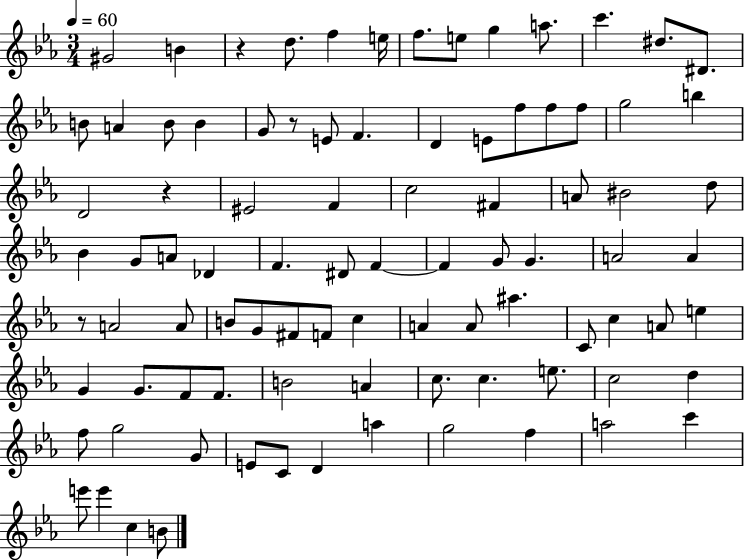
{
  \clef treble
  \numericTimeSignature
  \time 3/4
  \key ees \major
  \tempo 4 = 60
  gis'2 b'4 | r4 d''8. f''4 e''16 | f''8. e''8 g''4 a''8. | c'''4. dis''8. dis'8. | \break b'8 a'4 b'8 b'4 | g'8 r8 e'8 f'4. | d'4 e'8 f''8 f''8 f''8 | g''2 b''4 | \break d'2 r4 | eis'2 f'4 | c''2 fis'4 | a'8 bis'2 d''8 | \break bes'4 g'8 a'8 des'4 | f'4. dis'8 f'4~ | f'4 g'8 g'4. | a'2 a'4 | \break r8 a'2 a'8 | b'8 g'8 fis'8 f'8 c''4 | a'4 a'8 ais''4. | c'8 c''4 a'8 e''4 | \break g'4 g'8. f'8 f'8. | b'2 a'4 | c''8. c''4. e''8. | c''2 d''4 | \break f''8 g''2 g'8 | e'8 c'8 d'4 a''4 | g''2 f''4 | a''2 c'''4 | \break e'''8 e'''4 c''4 b'8 | \bar "|."
}